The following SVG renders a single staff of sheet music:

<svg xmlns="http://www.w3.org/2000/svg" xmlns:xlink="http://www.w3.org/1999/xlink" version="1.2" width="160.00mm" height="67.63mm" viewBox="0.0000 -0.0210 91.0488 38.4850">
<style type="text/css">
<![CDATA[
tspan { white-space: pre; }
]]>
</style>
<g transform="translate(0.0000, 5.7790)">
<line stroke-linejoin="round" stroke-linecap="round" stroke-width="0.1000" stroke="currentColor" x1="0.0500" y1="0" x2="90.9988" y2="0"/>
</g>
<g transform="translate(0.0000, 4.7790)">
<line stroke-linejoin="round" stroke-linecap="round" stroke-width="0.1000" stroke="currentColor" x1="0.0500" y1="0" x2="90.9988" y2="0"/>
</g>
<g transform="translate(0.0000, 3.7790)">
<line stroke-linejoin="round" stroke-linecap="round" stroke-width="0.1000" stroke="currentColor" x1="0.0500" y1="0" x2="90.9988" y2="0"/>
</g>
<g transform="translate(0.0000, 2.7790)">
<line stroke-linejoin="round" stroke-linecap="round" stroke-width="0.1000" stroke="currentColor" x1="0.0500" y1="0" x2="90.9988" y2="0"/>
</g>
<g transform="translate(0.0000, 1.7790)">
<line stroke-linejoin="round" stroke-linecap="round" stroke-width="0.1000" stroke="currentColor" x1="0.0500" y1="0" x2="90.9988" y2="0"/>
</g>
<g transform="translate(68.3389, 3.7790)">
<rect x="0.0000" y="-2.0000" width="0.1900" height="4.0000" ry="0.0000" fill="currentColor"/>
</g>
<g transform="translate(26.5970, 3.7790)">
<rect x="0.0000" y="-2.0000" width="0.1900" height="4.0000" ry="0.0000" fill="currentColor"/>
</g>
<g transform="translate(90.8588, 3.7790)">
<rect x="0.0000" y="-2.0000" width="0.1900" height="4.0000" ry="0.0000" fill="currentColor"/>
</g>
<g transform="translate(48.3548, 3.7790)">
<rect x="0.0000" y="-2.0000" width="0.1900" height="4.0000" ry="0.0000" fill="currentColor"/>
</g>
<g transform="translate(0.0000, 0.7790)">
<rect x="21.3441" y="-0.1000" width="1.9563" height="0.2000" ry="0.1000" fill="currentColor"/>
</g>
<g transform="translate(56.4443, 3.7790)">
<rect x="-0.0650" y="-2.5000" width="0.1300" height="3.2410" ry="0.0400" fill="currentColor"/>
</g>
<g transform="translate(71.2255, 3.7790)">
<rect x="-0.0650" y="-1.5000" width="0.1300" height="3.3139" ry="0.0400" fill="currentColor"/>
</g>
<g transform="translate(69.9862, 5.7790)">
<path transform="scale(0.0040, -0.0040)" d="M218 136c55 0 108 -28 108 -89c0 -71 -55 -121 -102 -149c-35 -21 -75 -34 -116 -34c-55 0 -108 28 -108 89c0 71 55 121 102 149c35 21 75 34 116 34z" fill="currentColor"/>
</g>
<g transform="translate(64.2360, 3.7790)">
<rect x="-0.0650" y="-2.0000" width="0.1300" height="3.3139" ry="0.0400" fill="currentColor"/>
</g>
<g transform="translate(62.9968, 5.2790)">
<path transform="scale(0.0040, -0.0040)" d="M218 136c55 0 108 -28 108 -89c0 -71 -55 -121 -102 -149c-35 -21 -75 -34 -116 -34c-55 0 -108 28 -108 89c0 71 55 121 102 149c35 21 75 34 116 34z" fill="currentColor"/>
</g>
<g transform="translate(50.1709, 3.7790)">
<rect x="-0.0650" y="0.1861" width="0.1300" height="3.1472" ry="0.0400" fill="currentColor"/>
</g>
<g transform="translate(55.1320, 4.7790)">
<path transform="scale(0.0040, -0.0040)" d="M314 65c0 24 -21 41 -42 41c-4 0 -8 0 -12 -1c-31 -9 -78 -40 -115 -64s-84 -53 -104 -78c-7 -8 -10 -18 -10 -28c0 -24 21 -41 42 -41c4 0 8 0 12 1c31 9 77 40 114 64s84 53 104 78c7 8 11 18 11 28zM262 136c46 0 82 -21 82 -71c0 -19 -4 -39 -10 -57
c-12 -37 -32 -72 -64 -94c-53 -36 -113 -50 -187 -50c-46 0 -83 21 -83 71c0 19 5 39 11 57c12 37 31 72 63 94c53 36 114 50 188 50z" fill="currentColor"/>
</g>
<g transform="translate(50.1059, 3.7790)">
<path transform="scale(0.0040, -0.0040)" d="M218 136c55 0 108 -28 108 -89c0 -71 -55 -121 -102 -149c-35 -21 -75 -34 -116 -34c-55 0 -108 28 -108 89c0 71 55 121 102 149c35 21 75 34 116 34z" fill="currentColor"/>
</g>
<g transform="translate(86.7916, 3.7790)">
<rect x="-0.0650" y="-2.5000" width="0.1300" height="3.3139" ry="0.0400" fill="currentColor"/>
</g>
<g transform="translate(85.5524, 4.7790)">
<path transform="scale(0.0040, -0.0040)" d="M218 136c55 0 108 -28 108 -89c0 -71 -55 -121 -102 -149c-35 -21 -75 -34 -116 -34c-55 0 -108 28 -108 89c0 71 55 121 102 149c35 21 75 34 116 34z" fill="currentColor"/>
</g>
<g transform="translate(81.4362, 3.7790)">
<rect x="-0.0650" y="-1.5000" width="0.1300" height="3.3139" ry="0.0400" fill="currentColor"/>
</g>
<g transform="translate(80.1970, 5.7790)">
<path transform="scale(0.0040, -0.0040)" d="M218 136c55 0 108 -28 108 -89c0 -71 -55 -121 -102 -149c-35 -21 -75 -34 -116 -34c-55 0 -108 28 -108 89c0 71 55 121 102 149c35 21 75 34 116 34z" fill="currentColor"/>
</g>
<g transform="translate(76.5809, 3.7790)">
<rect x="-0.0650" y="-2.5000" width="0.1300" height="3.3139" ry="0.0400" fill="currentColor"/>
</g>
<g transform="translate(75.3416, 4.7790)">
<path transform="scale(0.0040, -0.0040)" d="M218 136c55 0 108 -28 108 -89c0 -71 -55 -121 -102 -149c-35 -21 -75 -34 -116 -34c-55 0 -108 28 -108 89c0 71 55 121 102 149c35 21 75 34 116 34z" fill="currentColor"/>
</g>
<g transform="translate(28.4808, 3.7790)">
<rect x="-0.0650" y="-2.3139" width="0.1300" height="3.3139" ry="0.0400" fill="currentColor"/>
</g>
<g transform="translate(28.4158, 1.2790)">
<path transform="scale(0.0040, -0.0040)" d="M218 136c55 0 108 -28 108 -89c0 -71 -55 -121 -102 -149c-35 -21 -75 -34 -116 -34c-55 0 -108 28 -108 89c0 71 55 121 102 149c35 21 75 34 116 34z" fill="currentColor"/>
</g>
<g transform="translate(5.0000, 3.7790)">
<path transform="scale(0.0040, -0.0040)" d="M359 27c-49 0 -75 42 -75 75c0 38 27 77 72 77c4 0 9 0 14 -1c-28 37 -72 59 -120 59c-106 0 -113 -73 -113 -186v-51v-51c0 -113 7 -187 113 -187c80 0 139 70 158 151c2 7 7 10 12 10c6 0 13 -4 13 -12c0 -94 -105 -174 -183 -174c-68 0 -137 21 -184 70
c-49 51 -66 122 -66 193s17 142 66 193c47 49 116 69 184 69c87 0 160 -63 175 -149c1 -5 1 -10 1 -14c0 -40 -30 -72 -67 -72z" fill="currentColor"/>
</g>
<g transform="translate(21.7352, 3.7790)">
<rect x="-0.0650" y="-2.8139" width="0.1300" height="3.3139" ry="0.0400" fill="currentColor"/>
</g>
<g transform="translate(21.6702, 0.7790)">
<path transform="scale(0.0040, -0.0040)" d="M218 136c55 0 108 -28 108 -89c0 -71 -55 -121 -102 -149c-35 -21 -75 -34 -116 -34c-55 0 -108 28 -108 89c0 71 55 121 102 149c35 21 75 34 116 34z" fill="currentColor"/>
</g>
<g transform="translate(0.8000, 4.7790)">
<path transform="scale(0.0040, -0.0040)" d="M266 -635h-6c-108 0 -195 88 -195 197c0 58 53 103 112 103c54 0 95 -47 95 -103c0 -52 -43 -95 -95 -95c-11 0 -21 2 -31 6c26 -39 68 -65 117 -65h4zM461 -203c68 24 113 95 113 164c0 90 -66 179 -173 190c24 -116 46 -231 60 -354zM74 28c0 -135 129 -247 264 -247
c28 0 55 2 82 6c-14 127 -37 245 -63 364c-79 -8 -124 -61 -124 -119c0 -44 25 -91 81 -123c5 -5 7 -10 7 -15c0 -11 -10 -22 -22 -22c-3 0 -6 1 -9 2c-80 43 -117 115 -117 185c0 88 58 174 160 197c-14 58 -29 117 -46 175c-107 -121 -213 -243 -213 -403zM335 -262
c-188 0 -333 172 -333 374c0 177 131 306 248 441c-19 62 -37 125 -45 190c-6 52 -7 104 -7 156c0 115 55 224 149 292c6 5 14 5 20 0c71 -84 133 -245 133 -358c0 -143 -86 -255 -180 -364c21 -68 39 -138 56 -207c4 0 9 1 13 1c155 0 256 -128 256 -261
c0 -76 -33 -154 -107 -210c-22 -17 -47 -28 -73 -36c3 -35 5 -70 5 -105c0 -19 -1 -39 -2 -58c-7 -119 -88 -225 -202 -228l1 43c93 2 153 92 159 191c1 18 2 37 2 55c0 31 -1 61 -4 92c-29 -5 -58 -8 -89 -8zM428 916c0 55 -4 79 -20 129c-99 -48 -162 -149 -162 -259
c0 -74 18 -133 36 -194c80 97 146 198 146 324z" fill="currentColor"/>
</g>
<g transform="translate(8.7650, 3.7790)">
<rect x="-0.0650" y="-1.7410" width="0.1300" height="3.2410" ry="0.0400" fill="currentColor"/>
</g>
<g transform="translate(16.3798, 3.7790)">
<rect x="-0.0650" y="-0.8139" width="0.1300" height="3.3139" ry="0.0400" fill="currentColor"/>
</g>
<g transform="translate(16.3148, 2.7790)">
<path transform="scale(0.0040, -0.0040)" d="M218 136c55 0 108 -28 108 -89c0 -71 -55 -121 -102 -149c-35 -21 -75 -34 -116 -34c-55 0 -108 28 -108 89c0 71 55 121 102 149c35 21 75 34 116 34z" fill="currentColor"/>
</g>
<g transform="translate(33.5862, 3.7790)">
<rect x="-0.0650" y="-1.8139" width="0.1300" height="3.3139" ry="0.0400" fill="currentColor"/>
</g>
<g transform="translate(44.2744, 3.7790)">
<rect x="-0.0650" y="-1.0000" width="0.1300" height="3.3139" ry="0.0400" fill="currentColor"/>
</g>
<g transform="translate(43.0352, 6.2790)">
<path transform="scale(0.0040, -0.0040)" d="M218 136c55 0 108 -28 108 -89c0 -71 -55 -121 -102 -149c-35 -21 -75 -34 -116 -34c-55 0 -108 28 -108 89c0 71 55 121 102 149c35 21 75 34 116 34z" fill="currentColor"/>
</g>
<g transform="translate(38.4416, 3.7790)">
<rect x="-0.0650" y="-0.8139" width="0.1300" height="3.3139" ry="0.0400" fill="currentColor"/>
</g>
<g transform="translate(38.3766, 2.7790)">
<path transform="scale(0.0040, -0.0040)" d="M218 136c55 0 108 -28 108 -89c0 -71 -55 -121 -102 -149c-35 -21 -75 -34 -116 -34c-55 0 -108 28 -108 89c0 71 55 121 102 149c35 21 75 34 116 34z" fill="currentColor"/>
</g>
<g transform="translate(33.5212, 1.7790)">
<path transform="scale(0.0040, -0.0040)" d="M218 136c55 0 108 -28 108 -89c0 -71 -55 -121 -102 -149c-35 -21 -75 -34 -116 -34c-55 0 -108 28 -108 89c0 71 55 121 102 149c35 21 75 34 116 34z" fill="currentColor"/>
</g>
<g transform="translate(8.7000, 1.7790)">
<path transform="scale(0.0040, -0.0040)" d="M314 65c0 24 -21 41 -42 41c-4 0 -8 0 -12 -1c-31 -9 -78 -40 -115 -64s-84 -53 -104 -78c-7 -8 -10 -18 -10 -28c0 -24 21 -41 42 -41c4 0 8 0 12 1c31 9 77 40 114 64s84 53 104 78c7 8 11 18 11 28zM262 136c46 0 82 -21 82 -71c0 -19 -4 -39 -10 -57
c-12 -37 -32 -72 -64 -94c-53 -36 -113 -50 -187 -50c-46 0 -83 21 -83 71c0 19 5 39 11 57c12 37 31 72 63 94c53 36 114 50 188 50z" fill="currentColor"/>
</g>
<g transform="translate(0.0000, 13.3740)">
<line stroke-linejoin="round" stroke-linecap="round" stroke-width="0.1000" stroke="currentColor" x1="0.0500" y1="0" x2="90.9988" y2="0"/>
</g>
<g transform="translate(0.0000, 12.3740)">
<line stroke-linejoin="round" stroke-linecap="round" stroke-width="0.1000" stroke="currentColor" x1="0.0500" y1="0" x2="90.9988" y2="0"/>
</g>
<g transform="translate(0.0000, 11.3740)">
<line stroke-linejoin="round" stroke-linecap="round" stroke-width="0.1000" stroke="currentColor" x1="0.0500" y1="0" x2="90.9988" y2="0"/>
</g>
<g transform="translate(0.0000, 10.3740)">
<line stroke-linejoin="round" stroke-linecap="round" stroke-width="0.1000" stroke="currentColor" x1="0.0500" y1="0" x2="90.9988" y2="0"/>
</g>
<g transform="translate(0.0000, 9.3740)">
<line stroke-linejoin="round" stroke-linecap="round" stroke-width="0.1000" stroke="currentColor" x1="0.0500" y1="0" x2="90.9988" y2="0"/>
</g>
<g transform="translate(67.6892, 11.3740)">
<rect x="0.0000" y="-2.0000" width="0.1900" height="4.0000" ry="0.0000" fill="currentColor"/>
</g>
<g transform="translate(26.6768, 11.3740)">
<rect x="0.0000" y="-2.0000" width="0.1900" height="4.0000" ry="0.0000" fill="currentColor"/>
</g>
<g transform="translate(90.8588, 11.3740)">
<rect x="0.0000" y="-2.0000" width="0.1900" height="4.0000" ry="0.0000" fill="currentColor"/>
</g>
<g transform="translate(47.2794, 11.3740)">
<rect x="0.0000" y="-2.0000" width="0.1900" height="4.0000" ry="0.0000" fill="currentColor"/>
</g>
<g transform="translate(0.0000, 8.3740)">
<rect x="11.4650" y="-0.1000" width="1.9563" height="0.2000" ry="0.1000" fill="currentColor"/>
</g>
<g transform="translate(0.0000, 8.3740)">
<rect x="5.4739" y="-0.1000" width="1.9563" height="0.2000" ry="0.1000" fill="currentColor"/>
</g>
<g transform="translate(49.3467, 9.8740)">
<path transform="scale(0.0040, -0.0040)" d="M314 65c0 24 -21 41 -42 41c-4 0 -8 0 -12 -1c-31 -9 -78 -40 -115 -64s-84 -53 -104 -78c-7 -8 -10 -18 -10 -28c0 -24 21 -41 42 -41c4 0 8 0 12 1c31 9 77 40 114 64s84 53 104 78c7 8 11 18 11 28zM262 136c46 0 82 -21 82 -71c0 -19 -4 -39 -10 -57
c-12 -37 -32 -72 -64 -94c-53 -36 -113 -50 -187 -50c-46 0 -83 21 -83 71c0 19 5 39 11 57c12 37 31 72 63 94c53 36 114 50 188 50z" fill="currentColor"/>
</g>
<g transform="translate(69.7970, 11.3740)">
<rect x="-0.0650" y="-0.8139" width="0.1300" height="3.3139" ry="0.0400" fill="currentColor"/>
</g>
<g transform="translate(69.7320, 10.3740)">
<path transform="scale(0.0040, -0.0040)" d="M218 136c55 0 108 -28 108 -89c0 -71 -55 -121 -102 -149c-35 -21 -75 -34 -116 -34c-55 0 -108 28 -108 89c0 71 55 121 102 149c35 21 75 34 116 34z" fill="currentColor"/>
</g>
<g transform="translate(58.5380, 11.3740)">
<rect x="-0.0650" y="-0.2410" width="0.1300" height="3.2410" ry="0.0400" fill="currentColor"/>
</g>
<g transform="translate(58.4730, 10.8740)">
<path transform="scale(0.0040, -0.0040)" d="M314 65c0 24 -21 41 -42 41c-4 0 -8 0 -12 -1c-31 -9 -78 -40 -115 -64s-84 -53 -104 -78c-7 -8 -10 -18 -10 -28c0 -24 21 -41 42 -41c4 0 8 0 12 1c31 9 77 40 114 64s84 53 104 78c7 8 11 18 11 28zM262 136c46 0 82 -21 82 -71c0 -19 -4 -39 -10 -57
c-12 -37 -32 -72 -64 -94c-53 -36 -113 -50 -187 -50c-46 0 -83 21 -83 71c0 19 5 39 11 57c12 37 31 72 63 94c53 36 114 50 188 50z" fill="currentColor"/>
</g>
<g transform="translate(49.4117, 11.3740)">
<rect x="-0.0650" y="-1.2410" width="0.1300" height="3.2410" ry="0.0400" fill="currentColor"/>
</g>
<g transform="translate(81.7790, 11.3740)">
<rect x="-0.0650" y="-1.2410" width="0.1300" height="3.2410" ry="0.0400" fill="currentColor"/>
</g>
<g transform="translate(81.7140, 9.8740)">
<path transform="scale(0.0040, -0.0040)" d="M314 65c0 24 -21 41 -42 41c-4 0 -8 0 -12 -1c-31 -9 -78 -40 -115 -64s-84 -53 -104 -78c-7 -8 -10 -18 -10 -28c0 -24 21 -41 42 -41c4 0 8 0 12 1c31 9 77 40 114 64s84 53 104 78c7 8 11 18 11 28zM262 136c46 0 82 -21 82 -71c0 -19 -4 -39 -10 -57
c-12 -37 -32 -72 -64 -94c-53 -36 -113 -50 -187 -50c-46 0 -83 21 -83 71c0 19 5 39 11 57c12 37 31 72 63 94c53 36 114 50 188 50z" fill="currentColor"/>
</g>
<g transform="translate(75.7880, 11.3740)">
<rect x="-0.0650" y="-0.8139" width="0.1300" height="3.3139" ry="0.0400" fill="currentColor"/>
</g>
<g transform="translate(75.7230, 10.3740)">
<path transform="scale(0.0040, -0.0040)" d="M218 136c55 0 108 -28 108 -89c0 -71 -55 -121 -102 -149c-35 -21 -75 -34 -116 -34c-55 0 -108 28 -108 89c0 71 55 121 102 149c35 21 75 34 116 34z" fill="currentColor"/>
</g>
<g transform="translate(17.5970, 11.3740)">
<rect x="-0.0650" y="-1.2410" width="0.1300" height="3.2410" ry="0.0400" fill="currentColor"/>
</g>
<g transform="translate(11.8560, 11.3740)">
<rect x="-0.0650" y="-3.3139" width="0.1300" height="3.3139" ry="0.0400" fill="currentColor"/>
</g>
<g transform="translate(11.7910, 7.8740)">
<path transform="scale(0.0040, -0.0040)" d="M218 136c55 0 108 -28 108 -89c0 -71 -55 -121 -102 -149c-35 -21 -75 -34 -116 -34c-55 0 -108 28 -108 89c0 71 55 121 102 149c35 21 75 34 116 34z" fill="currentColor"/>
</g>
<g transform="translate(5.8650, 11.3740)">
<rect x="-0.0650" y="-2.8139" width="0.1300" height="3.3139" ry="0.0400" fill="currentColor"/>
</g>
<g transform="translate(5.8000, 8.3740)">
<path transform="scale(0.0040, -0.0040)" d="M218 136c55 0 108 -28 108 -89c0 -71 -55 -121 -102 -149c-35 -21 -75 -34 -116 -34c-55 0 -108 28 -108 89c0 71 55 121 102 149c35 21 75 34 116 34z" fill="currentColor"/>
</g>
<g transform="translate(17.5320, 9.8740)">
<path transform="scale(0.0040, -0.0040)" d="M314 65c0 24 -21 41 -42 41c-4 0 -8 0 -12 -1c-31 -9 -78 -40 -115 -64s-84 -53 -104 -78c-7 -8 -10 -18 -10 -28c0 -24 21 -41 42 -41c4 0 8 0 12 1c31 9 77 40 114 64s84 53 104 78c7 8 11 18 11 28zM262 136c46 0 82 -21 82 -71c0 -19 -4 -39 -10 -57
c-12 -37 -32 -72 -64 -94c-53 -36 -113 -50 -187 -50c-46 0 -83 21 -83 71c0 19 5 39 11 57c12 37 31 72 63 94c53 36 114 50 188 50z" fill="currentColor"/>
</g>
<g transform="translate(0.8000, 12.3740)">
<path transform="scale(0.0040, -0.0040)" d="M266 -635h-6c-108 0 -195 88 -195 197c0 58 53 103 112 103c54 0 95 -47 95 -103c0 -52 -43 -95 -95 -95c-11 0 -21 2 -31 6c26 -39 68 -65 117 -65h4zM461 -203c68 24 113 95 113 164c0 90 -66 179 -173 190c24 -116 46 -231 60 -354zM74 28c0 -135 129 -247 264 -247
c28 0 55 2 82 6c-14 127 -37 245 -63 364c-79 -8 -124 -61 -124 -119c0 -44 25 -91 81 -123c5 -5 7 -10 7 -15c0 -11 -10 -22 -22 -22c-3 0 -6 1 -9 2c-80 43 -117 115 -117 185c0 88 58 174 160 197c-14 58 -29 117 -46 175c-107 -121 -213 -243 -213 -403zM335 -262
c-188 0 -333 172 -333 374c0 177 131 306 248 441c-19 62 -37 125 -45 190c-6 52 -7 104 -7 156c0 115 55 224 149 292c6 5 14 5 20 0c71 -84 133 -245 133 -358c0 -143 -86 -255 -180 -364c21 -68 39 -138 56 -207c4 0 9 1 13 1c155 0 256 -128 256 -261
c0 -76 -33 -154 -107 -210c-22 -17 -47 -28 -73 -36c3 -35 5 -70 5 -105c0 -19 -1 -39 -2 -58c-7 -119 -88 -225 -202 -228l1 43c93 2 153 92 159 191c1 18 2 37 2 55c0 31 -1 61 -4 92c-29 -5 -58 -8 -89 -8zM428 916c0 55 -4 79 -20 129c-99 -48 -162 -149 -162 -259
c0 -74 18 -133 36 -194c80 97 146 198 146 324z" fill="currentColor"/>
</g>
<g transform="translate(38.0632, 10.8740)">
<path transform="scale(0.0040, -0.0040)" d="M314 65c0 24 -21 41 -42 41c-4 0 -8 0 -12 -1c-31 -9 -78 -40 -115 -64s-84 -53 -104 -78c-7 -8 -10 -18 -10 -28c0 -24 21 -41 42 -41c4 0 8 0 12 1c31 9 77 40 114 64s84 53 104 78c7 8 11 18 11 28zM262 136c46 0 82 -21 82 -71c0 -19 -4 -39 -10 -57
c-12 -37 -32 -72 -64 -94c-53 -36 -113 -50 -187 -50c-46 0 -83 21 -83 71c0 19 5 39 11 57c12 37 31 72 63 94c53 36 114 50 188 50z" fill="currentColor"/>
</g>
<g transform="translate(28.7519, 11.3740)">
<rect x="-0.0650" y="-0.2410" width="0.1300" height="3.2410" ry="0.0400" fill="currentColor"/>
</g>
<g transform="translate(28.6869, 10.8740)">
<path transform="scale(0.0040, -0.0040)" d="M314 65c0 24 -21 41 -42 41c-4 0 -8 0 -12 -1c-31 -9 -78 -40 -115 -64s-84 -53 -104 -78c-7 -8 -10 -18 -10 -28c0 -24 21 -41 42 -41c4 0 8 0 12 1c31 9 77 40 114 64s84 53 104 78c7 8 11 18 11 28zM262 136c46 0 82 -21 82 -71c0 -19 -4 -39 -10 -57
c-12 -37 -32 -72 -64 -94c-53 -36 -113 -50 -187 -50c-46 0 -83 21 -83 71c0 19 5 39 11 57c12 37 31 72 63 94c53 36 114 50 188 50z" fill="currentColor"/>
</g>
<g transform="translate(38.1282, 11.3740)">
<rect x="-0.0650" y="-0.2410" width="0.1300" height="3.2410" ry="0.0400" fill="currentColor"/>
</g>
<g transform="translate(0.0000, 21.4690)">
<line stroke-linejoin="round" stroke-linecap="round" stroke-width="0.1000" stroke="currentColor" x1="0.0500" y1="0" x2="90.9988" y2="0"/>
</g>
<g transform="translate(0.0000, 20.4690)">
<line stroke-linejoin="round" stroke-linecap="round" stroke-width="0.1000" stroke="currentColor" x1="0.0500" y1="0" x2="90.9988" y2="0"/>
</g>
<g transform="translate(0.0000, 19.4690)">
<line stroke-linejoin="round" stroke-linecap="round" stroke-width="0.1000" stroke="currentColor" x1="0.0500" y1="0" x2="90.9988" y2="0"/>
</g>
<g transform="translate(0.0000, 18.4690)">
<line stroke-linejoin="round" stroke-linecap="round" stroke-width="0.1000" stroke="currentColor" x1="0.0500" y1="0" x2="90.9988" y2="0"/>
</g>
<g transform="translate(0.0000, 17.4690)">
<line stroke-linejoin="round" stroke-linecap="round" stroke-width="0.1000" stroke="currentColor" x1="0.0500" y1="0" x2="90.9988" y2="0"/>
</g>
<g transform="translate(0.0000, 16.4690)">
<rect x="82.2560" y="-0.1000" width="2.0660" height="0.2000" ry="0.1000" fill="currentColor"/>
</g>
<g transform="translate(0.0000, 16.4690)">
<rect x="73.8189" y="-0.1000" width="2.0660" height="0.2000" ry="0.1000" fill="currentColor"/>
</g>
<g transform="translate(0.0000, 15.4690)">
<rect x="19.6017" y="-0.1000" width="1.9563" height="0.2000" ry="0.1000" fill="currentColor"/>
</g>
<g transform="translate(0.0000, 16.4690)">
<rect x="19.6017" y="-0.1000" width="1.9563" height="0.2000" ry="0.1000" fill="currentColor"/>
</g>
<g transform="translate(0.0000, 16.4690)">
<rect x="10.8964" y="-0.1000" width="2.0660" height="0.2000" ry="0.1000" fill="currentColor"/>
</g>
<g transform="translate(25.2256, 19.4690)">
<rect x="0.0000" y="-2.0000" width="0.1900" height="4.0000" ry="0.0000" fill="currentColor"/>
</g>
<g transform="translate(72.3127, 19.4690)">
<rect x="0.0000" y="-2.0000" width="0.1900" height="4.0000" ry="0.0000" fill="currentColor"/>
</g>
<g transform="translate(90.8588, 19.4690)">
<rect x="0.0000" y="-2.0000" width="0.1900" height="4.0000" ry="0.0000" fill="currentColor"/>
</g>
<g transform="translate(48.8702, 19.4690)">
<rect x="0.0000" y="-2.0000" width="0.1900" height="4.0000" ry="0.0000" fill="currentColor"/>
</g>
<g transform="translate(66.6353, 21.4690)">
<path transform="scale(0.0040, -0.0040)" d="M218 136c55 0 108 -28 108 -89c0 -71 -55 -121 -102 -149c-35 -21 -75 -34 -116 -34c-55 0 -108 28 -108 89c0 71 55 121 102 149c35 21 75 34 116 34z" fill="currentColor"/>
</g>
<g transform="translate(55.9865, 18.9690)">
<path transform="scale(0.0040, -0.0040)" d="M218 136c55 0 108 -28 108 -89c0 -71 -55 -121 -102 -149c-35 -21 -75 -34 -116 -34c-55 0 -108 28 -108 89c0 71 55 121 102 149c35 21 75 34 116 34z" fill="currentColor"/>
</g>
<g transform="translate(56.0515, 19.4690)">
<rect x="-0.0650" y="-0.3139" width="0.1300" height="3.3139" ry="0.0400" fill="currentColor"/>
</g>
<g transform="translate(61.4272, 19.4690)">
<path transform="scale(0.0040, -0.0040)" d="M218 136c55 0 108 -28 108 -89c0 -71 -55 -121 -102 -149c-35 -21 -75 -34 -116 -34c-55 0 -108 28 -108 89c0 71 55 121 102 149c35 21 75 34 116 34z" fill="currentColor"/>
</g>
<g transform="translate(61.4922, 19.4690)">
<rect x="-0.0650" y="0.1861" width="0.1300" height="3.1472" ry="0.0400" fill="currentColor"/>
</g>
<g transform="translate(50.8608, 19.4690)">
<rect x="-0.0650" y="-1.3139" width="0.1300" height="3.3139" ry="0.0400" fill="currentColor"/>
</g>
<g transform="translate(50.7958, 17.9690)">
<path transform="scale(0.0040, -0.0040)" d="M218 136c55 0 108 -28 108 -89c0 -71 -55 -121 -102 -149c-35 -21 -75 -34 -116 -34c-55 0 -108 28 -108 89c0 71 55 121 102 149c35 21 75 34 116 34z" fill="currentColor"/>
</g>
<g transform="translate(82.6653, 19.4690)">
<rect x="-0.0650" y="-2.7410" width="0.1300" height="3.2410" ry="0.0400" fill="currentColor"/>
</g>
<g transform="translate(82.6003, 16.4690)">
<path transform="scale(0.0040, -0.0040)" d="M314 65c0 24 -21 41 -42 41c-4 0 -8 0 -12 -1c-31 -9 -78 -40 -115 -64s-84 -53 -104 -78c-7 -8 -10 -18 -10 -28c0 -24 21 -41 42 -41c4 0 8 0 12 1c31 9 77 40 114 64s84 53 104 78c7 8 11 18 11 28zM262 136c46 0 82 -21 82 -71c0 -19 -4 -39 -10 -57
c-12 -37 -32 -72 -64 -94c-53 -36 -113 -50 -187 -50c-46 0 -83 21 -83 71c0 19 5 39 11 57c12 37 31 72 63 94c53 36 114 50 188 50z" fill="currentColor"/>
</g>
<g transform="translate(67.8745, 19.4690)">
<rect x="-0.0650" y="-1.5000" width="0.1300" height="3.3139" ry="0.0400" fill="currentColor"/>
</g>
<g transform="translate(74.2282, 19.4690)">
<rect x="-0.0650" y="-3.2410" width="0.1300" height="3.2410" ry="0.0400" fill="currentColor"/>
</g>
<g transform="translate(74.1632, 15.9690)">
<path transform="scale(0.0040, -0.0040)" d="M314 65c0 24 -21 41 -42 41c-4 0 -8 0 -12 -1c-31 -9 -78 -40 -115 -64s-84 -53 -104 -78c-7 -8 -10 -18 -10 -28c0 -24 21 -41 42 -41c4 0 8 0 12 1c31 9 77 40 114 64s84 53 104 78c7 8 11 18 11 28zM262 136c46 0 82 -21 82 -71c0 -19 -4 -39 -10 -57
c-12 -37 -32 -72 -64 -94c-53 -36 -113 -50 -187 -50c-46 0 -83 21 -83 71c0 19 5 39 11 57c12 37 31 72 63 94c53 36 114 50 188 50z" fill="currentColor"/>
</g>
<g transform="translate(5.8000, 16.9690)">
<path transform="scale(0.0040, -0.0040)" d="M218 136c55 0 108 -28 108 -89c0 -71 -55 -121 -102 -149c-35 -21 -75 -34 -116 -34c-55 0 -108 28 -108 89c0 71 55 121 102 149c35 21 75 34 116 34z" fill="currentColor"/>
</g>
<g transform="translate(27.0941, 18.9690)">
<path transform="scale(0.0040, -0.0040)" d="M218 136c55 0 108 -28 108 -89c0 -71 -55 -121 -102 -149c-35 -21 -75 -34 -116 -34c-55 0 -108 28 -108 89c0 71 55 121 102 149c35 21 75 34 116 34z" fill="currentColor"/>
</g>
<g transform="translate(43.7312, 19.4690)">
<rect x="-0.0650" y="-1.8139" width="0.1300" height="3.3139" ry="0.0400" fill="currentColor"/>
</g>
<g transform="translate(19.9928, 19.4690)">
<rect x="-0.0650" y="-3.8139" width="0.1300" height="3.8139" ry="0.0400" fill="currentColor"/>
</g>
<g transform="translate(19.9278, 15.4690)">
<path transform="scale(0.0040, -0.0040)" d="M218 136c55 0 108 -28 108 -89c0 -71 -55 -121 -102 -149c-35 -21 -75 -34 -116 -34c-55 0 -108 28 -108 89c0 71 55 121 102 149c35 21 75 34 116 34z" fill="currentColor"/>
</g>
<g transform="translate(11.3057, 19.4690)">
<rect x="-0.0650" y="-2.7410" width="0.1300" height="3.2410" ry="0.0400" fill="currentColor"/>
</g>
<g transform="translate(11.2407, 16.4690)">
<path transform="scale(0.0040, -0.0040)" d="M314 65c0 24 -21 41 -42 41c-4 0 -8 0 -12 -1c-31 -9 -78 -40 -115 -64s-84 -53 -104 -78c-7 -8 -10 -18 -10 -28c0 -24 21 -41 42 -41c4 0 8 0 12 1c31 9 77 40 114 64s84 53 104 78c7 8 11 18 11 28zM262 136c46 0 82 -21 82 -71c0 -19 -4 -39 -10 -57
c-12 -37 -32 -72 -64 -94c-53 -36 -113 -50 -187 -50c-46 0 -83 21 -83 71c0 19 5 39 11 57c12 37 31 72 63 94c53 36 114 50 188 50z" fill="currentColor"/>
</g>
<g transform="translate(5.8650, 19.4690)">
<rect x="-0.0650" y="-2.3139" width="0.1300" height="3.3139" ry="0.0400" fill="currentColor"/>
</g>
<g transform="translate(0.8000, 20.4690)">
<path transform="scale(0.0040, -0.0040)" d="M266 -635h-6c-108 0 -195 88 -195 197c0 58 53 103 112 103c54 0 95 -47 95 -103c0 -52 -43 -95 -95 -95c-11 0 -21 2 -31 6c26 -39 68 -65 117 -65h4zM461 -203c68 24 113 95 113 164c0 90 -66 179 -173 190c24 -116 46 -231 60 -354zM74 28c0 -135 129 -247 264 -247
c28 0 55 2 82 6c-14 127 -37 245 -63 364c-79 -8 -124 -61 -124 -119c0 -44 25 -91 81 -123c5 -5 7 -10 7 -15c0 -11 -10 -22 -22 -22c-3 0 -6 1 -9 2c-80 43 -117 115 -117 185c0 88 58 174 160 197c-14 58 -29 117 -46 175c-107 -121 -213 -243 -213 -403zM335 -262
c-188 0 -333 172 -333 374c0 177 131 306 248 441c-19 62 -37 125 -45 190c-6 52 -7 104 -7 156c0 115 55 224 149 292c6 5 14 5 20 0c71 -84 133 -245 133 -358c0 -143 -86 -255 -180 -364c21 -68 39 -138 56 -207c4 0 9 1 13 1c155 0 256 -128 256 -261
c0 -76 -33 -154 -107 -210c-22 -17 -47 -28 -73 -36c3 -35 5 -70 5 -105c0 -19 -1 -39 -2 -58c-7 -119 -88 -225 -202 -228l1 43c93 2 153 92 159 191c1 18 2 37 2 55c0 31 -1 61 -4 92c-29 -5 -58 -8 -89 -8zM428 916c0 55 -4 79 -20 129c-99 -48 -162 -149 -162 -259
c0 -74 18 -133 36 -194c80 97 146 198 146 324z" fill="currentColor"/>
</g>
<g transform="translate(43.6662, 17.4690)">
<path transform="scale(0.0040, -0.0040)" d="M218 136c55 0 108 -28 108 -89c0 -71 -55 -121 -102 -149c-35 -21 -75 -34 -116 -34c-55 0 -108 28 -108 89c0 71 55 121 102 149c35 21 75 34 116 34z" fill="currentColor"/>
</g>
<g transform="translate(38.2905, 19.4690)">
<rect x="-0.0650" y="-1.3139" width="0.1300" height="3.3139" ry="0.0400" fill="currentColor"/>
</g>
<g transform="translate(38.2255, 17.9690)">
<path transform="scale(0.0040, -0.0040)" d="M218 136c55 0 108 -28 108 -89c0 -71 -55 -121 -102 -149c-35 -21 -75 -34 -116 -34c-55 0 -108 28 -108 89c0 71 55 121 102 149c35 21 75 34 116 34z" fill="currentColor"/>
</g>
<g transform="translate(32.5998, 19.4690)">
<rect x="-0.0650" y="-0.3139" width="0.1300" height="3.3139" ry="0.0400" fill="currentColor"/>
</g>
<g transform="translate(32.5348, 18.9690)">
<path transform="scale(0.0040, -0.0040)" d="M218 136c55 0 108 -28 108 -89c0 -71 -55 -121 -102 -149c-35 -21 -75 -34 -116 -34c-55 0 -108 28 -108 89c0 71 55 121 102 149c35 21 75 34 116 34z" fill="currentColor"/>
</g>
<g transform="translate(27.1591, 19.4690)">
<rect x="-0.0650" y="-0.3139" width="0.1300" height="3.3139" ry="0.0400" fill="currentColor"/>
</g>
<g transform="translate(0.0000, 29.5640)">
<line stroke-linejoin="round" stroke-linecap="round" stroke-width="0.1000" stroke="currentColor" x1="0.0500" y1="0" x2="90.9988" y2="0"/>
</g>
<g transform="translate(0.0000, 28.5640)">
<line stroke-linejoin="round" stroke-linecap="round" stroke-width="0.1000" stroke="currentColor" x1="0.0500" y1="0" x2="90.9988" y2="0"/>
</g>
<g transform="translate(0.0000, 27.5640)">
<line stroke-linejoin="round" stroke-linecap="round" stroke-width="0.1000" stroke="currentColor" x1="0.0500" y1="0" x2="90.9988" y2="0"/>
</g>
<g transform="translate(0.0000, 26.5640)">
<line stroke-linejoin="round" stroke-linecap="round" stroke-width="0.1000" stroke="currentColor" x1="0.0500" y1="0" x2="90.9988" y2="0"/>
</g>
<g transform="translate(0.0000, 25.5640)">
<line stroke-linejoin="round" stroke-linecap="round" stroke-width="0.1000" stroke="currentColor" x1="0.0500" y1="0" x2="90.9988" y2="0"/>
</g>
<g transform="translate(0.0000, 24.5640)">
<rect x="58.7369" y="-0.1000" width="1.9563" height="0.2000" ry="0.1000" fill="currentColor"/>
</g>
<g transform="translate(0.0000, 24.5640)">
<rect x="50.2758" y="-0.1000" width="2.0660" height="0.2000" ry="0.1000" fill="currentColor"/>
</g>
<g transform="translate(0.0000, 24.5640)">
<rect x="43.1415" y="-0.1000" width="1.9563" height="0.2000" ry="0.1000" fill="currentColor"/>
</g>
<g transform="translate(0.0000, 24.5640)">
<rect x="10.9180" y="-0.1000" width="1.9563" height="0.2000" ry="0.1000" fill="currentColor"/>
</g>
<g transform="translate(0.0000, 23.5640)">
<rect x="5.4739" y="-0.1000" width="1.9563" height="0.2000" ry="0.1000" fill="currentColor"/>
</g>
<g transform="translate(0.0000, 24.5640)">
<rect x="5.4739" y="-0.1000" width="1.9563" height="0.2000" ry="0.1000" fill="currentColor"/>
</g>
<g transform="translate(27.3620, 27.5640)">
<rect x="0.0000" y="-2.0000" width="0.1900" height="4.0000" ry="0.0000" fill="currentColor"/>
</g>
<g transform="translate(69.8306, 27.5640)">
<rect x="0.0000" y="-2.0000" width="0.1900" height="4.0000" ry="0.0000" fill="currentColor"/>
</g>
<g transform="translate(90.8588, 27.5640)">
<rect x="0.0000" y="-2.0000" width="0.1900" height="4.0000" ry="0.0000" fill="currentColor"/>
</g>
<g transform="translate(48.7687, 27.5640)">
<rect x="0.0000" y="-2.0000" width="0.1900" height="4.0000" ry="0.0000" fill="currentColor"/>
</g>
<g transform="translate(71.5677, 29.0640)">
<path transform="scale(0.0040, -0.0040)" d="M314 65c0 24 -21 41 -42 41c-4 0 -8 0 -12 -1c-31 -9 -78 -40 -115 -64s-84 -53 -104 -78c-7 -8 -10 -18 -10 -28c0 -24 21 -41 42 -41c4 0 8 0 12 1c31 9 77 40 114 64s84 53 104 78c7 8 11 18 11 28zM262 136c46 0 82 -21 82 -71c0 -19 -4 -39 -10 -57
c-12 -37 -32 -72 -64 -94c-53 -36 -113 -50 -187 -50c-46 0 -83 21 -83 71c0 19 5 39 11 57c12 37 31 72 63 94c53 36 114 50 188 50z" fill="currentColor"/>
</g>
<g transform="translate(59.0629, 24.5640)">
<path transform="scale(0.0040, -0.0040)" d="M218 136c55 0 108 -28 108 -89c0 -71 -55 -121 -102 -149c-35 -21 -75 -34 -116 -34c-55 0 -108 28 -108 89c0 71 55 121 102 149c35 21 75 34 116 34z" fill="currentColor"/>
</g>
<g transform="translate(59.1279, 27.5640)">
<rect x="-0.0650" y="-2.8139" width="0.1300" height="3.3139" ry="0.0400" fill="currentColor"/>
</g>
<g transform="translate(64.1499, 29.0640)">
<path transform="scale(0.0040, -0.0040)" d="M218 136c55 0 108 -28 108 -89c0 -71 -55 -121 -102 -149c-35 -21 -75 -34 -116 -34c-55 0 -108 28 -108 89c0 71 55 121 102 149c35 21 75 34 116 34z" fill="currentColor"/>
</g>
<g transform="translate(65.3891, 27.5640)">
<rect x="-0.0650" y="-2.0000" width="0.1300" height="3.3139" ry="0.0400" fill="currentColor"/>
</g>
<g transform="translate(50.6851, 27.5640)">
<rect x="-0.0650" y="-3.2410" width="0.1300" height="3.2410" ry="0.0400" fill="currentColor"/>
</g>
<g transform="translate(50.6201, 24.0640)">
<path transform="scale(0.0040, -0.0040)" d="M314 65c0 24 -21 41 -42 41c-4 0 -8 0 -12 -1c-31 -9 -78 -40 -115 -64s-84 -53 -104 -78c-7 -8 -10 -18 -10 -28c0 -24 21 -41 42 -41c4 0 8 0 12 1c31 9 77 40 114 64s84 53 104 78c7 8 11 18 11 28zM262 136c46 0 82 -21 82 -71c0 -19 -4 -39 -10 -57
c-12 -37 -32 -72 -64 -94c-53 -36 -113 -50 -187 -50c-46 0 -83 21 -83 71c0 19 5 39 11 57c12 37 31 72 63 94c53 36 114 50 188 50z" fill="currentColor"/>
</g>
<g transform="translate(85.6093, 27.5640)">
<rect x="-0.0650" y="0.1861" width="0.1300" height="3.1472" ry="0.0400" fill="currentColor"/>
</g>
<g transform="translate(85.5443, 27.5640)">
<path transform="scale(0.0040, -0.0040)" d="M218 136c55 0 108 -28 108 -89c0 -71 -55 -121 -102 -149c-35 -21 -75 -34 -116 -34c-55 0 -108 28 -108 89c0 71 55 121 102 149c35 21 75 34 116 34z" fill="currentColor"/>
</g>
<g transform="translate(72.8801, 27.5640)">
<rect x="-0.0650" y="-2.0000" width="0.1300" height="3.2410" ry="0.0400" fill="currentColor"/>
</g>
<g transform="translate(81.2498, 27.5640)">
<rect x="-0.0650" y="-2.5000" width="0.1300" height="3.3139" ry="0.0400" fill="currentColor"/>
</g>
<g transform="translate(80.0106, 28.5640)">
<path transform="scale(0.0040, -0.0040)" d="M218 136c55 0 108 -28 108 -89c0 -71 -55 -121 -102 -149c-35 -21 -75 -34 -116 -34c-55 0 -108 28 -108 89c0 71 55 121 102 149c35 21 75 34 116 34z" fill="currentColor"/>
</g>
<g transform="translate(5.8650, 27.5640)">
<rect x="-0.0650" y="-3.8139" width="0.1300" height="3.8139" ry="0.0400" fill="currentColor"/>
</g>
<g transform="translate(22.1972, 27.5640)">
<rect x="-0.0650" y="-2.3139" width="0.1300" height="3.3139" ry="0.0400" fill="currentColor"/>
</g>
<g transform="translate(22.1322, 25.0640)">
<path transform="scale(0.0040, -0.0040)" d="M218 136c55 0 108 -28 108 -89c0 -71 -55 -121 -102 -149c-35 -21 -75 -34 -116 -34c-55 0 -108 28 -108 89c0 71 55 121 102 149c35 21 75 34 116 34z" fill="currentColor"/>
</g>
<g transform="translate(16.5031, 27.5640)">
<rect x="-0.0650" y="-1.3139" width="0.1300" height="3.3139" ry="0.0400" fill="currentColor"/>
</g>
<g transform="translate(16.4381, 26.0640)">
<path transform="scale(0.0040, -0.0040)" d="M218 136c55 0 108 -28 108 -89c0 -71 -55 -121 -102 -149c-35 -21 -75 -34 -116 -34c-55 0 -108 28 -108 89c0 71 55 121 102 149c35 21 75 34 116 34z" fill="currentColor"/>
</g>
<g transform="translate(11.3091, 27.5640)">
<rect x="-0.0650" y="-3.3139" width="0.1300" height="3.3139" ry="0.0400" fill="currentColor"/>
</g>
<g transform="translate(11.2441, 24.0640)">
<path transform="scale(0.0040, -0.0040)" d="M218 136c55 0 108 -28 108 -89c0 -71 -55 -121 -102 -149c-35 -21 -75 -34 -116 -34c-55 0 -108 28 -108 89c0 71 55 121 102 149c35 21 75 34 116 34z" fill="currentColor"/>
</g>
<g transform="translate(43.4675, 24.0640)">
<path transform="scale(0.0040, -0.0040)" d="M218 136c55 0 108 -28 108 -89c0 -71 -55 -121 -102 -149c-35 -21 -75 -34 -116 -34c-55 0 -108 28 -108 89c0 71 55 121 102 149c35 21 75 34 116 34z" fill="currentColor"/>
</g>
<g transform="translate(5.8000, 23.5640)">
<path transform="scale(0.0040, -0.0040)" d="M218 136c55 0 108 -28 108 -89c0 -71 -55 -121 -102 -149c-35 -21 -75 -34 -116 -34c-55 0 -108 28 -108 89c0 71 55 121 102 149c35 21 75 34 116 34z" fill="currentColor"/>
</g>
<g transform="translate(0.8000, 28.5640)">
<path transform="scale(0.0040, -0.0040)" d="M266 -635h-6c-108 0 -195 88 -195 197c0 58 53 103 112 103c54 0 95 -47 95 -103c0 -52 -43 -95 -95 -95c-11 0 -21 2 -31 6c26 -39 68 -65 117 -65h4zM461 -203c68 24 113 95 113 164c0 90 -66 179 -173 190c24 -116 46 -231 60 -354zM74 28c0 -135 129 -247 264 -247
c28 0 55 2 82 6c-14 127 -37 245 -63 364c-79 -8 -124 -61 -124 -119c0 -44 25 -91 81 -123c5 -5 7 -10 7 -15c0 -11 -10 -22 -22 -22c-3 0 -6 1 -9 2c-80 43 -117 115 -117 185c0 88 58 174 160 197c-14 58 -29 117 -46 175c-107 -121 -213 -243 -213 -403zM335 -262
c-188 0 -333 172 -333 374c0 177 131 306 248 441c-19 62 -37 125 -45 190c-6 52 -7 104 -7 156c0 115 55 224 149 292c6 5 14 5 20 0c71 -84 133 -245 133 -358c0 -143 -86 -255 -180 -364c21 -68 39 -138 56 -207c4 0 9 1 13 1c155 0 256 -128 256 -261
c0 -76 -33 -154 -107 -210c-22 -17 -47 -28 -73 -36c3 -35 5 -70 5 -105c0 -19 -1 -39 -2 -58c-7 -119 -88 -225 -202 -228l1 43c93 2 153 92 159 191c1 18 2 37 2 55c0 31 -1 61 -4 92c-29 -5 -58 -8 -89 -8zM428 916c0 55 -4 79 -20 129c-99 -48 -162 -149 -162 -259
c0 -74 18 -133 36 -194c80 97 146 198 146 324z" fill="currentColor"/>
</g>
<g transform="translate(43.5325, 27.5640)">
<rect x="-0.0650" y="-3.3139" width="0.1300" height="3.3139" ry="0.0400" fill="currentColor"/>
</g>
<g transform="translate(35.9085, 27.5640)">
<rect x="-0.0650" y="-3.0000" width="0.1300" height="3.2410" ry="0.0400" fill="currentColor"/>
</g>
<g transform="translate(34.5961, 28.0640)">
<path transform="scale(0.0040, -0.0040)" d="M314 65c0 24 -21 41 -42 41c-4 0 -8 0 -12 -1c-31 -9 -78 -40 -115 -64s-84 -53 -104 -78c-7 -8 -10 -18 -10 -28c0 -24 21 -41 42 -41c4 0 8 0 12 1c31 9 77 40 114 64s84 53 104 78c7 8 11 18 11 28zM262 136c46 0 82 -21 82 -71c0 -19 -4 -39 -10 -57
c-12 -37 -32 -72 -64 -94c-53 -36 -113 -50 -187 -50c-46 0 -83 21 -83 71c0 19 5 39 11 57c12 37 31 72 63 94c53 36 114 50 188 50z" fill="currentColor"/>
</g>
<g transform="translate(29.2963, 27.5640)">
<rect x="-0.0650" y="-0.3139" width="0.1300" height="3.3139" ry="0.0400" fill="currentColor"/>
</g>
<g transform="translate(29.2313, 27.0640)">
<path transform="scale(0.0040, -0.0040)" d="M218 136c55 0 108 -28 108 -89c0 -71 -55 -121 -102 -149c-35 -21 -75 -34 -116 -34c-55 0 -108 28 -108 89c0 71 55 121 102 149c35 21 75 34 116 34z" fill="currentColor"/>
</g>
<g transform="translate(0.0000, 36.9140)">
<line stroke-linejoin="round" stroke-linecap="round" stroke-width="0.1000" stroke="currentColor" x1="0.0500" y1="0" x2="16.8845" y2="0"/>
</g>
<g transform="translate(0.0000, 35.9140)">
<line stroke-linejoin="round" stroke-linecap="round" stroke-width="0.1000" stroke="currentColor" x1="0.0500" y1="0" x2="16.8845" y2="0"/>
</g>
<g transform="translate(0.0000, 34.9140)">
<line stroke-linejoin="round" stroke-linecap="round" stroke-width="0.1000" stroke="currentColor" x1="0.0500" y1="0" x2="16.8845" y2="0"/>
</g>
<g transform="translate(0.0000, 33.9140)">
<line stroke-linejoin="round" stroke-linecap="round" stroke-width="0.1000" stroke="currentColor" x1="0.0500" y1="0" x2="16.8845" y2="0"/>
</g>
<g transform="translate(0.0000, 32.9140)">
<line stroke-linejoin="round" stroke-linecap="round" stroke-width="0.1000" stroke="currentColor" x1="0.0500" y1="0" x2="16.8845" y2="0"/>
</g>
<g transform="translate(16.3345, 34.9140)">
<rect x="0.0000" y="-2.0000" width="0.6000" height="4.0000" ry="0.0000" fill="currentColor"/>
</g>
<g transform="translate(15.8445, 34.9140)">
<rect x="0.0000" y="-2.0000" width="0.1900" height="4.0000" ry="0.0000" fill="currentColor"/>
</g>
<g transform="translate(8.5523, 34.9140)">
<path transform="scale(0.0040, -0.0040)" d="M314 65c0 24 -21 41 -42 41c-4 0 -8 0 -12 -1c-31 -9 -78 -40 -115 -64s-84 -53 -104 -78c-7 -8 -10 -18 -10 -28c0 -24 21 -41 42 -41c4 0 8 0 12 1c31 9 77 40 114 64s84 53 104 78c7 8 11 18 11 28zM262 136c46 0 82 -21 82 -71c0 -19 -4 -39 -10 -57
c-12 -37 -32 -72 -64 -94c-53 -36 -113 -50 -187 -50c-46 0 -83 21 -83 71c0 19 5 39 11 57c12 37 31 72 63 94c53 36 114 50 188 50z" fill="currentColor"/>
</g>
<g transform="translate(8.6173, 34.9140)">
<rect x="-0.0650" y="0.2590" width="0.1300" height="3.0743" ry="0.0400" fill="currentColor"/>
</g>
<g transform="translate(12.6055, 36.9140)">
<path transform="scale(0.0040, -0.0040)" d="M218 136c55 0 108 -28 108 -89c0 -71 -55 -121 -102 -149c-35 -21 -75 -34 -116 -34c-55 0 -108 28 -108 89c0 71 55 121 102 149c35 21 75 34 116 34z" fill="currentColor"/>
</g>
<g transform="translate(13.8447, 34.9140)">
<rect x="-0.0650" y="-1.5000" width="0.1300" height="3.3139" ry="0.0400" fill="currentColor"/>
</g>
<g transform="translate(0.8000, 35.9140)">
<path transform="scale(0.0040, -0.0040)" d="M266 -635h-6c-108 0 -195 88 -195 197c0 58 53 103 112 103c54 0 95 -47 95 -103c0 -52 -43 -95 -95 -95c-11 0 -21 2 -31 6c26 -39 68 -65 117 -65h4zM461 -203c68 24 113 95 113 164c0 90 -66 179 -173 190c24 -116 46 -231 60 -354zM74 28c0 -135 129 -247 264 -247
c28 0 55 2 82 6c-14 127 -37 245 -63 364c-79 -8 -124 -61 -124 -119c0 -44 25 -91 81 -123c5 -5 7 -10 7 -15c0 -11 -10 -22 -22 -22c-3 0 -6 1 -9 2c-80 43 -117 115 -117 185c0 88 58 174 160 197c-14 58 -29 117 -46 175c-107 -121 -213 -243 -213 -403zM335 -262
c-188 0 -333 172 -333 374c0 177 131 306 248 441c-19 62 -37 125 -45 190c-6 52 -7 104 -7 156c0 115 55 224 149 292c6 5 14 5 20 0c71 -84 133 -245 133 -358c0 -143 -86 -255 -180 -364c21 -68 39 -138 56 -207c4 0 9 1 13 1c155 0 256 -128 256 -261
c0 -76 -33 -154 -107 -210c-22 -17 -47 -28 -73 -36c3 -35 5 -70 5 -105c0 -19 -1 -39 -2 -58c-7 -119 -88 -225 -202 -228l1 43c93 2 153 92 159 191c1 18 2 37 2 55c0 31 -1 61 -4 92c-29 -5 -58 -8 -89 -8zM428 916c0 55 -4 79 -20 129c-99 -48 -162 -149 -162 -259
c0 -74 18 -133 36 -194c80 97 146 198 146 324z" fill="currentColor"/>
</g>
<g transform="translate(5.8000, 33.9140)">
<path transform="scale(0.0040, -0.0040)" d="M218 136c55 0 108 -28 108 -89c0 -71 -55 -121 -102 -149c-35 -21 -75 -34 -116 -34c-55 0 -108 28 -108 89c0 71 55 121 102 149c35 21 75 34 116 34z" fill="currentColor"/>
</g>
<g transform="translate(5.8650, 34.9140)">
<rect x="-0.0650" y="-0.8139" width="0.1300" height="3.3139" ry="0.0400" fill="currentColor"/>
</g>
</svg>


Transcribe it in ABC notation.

X:1
T:
M:C
L:1/8
K:C
f4 d2 a2 | g2 f2 d2 D2 | B2 G4 F2 | E2 G2 E2 G2 |
a2 b2 e4 | c4 c4 | e4 c4 | d2 d2 e4 |
g2 a4 c'2 | c2 c2 e2 f2 | e2 c2 B2 E2 | b4 a4 |
c'2 b2 e2 g2 | c2 A4 b2 | b4 a2 F2 | F4 G2 B2 |
d2 B4 E2 |]